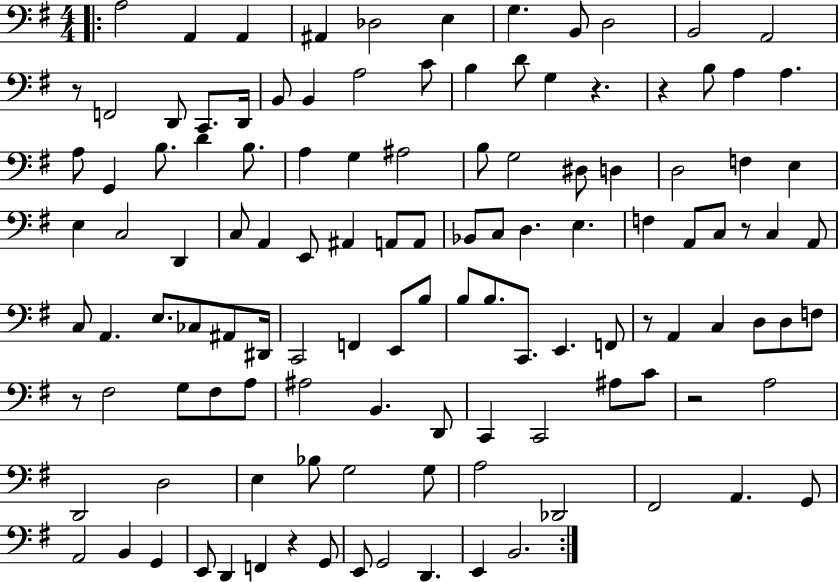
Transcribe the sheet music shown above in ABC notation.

X:1
T:
M:4/4
L:1/8
K:G clef=bass
|: A,4 A,,2 A,,2 | ^A,,2 _D,4 E,2 | G,3 B,, D,4 | B,,4 A,,4 |
z =F,,4 D,, C,,3/2 D,,/2 | B,, B,,2 A,4 C | B,2 D G,2 z3 | z2 B, A,2 A,3 |
A, G,,2 B,3/2 D2 B,3/2 | A,2 G,2 ^A,4 | B, G,4 ^D, =D,2 | D,4 =F,2 E,2 |
E,2 C,4 D,,2 | C, A,,2 E,, ^A,,2 =A,, =A,, | _B,, C, D,3 E,3 | =F,2 A,, C, z C,2 A,, |
C, A,,3 E,3/2 _C, ^A,, ^D,,/2 | C,,4 =F,,2 E,, B, | B, B,3/2 C,,3/2 E,,3 =F,, | z A,,2 C,2 D, D, =F, |
z F,4 G, F, A, | ^A,4 B,,3 D,, | C,,2 C,,4 ^A, C | z4 A,4 |
D,,4 D,4 | E,2 _B, G,4 G, | A,4 _D,,4 | F,,4 A,,3 G,, |
A,,4 B,,2 G,,2 | E,, D,,2 =F,,2 z2 G,, | E,, G,,4 D,,3 | E,,2 B,,6 :|